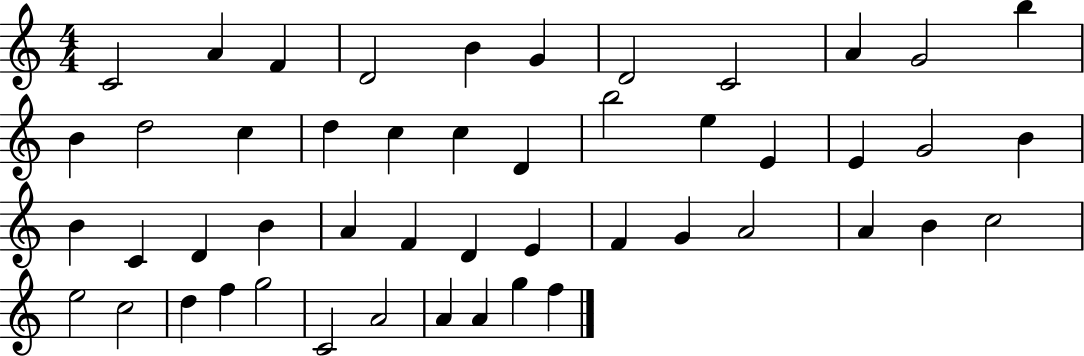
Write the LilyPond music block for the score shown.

{
  \clef treble
  \numericTimeSignature
  \time 4/4
  \key c \major
  c'2 a'4 f'4 | d'2 b'4 g'4 | d'2 c'2 | a'4 g'2 b''4 | \break b'4 d''2 c''4 | d''4 c''4 c''4 d'4 | b''2 e''4 e'4 | e'4 g'2 b'4 | \break b'4 c'4 d'4 b'4 | a'4 f'4 d'4 e'4 | f'4 g'4 a'2 | a'4 b'4 c''2 | \break e''2 c''2 | d''4 f''4 g''2 | c'2 a'2 | a'4 a'4 g''4 f''4 | \break \bar "|."
}